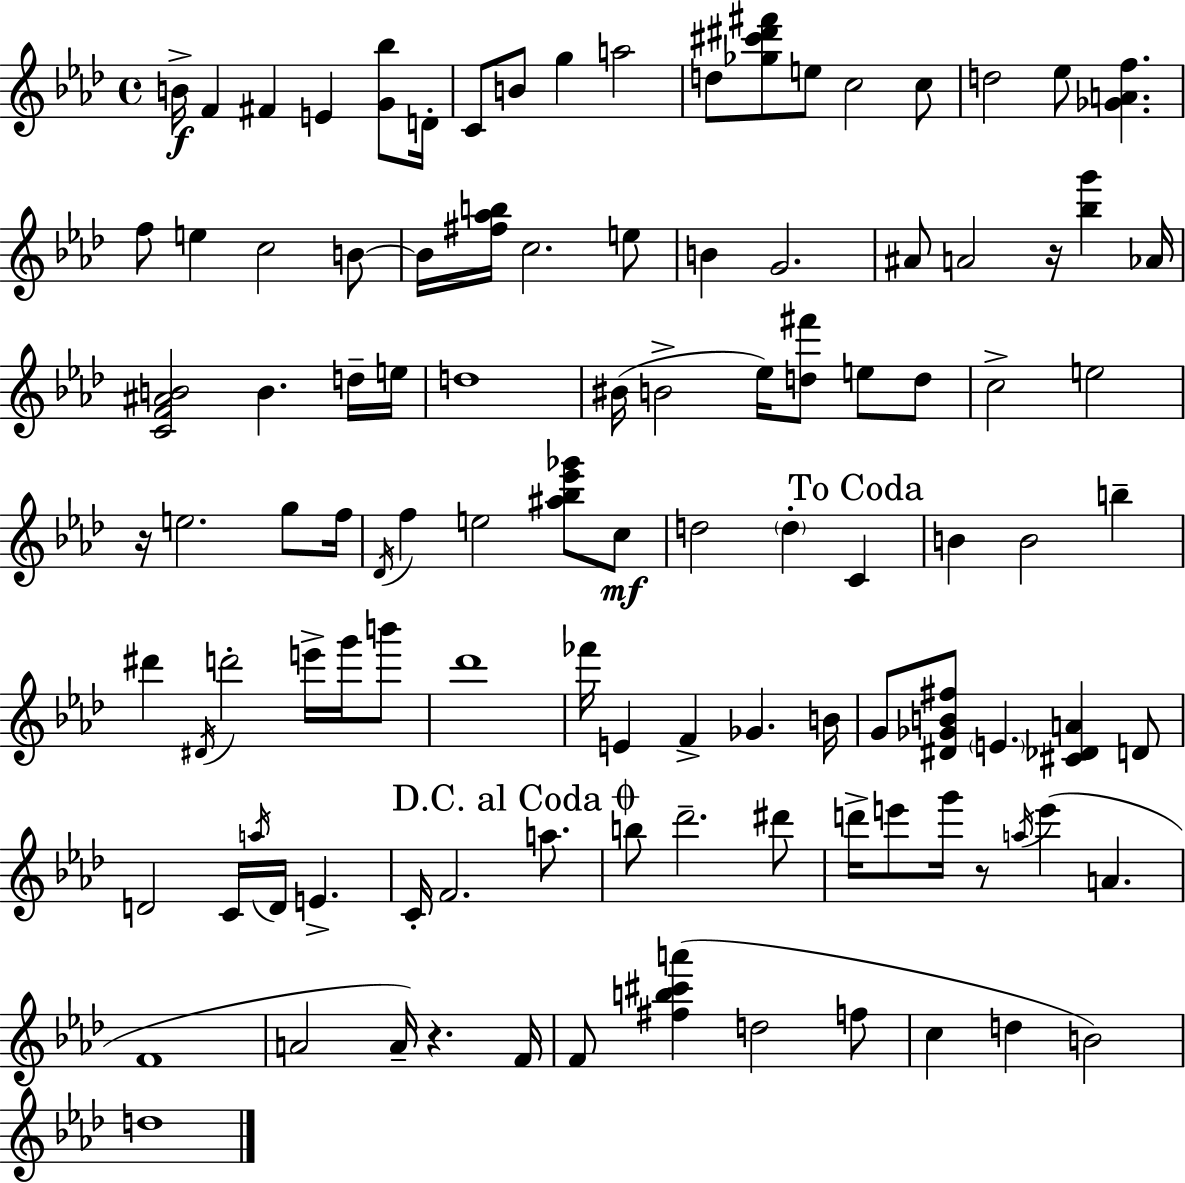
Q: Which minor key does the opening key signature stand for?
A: F minor